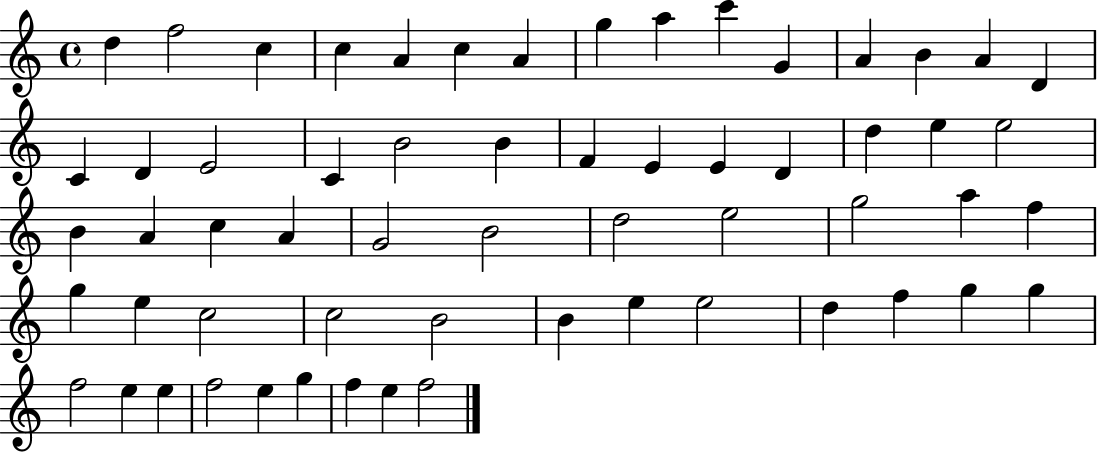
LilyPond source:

{
  \clef treble
  \time 4/4
  \defaultTimeSignature
  \key c \major
  d''4 f''2 c''4 | c''4 a'4 c''4 a'4 | g''4 a''4 c'''4 g'4 | a'4 b'4 a'4 d'4 | \break c'4 d'4 e'2 | c'4 b'2 b'4 | f'4 e'4 e'4 d'4 | d''4 e''4 e''2 | \break b'4 a'4 c''4 a'4 | g'2 b'2 | d''2 e''2 | g''2 a''4 f''4 | \break g''4 e''4 c''2 | c''2 b'2 | b'4 e''4 e''2 | d''4 f''4 g''4 g''4 | \break f''2 e''4 e''4 | f''2 e''4 g''4 | f''4 e''4 f''2 | \bar "|."
}